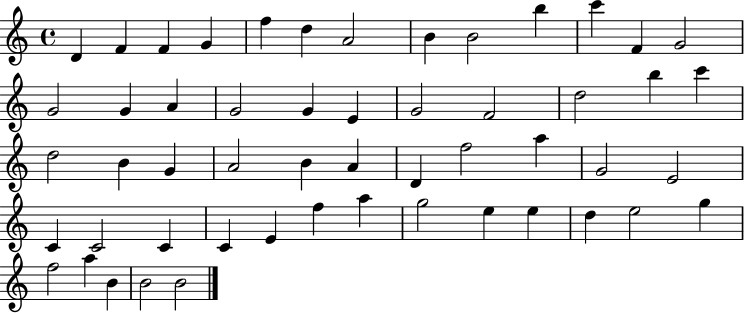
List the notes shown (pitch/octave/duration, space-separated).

D4/q F4/q F4/q G4/q F5/q D5/q A4/h B4/q B4/h B5/q C6/q F4/q G4/h G4/h G4/q A4/q G4/h G4/q E4/q G4/h F4/h D5/h B5/q C6/q D5/h B4/q G4/q A4/h B4/q A4/q D4/q F5/h A5/q G4/h E4/h C4/q C4/h C4/q C4/q E4/q F5/q A5/q G5/h E5/q E5/q D5/q E5/h G5/q F5/h A5/q B4/q B4/h B4/h